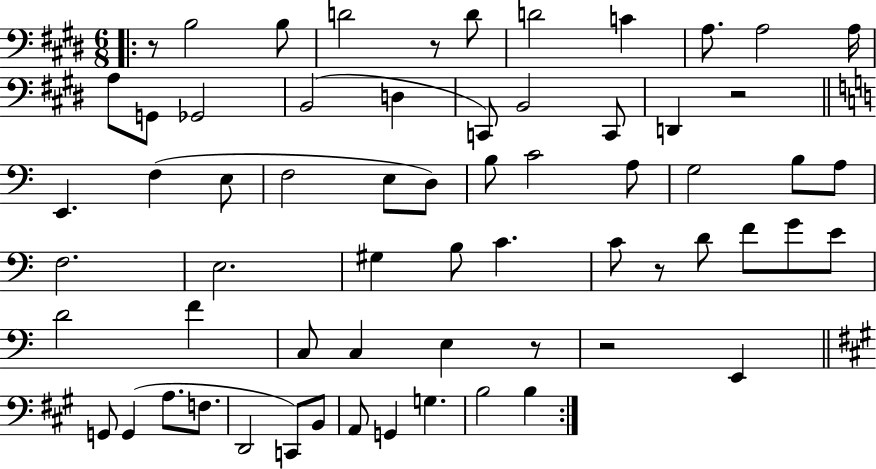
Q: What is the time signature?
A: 6/8